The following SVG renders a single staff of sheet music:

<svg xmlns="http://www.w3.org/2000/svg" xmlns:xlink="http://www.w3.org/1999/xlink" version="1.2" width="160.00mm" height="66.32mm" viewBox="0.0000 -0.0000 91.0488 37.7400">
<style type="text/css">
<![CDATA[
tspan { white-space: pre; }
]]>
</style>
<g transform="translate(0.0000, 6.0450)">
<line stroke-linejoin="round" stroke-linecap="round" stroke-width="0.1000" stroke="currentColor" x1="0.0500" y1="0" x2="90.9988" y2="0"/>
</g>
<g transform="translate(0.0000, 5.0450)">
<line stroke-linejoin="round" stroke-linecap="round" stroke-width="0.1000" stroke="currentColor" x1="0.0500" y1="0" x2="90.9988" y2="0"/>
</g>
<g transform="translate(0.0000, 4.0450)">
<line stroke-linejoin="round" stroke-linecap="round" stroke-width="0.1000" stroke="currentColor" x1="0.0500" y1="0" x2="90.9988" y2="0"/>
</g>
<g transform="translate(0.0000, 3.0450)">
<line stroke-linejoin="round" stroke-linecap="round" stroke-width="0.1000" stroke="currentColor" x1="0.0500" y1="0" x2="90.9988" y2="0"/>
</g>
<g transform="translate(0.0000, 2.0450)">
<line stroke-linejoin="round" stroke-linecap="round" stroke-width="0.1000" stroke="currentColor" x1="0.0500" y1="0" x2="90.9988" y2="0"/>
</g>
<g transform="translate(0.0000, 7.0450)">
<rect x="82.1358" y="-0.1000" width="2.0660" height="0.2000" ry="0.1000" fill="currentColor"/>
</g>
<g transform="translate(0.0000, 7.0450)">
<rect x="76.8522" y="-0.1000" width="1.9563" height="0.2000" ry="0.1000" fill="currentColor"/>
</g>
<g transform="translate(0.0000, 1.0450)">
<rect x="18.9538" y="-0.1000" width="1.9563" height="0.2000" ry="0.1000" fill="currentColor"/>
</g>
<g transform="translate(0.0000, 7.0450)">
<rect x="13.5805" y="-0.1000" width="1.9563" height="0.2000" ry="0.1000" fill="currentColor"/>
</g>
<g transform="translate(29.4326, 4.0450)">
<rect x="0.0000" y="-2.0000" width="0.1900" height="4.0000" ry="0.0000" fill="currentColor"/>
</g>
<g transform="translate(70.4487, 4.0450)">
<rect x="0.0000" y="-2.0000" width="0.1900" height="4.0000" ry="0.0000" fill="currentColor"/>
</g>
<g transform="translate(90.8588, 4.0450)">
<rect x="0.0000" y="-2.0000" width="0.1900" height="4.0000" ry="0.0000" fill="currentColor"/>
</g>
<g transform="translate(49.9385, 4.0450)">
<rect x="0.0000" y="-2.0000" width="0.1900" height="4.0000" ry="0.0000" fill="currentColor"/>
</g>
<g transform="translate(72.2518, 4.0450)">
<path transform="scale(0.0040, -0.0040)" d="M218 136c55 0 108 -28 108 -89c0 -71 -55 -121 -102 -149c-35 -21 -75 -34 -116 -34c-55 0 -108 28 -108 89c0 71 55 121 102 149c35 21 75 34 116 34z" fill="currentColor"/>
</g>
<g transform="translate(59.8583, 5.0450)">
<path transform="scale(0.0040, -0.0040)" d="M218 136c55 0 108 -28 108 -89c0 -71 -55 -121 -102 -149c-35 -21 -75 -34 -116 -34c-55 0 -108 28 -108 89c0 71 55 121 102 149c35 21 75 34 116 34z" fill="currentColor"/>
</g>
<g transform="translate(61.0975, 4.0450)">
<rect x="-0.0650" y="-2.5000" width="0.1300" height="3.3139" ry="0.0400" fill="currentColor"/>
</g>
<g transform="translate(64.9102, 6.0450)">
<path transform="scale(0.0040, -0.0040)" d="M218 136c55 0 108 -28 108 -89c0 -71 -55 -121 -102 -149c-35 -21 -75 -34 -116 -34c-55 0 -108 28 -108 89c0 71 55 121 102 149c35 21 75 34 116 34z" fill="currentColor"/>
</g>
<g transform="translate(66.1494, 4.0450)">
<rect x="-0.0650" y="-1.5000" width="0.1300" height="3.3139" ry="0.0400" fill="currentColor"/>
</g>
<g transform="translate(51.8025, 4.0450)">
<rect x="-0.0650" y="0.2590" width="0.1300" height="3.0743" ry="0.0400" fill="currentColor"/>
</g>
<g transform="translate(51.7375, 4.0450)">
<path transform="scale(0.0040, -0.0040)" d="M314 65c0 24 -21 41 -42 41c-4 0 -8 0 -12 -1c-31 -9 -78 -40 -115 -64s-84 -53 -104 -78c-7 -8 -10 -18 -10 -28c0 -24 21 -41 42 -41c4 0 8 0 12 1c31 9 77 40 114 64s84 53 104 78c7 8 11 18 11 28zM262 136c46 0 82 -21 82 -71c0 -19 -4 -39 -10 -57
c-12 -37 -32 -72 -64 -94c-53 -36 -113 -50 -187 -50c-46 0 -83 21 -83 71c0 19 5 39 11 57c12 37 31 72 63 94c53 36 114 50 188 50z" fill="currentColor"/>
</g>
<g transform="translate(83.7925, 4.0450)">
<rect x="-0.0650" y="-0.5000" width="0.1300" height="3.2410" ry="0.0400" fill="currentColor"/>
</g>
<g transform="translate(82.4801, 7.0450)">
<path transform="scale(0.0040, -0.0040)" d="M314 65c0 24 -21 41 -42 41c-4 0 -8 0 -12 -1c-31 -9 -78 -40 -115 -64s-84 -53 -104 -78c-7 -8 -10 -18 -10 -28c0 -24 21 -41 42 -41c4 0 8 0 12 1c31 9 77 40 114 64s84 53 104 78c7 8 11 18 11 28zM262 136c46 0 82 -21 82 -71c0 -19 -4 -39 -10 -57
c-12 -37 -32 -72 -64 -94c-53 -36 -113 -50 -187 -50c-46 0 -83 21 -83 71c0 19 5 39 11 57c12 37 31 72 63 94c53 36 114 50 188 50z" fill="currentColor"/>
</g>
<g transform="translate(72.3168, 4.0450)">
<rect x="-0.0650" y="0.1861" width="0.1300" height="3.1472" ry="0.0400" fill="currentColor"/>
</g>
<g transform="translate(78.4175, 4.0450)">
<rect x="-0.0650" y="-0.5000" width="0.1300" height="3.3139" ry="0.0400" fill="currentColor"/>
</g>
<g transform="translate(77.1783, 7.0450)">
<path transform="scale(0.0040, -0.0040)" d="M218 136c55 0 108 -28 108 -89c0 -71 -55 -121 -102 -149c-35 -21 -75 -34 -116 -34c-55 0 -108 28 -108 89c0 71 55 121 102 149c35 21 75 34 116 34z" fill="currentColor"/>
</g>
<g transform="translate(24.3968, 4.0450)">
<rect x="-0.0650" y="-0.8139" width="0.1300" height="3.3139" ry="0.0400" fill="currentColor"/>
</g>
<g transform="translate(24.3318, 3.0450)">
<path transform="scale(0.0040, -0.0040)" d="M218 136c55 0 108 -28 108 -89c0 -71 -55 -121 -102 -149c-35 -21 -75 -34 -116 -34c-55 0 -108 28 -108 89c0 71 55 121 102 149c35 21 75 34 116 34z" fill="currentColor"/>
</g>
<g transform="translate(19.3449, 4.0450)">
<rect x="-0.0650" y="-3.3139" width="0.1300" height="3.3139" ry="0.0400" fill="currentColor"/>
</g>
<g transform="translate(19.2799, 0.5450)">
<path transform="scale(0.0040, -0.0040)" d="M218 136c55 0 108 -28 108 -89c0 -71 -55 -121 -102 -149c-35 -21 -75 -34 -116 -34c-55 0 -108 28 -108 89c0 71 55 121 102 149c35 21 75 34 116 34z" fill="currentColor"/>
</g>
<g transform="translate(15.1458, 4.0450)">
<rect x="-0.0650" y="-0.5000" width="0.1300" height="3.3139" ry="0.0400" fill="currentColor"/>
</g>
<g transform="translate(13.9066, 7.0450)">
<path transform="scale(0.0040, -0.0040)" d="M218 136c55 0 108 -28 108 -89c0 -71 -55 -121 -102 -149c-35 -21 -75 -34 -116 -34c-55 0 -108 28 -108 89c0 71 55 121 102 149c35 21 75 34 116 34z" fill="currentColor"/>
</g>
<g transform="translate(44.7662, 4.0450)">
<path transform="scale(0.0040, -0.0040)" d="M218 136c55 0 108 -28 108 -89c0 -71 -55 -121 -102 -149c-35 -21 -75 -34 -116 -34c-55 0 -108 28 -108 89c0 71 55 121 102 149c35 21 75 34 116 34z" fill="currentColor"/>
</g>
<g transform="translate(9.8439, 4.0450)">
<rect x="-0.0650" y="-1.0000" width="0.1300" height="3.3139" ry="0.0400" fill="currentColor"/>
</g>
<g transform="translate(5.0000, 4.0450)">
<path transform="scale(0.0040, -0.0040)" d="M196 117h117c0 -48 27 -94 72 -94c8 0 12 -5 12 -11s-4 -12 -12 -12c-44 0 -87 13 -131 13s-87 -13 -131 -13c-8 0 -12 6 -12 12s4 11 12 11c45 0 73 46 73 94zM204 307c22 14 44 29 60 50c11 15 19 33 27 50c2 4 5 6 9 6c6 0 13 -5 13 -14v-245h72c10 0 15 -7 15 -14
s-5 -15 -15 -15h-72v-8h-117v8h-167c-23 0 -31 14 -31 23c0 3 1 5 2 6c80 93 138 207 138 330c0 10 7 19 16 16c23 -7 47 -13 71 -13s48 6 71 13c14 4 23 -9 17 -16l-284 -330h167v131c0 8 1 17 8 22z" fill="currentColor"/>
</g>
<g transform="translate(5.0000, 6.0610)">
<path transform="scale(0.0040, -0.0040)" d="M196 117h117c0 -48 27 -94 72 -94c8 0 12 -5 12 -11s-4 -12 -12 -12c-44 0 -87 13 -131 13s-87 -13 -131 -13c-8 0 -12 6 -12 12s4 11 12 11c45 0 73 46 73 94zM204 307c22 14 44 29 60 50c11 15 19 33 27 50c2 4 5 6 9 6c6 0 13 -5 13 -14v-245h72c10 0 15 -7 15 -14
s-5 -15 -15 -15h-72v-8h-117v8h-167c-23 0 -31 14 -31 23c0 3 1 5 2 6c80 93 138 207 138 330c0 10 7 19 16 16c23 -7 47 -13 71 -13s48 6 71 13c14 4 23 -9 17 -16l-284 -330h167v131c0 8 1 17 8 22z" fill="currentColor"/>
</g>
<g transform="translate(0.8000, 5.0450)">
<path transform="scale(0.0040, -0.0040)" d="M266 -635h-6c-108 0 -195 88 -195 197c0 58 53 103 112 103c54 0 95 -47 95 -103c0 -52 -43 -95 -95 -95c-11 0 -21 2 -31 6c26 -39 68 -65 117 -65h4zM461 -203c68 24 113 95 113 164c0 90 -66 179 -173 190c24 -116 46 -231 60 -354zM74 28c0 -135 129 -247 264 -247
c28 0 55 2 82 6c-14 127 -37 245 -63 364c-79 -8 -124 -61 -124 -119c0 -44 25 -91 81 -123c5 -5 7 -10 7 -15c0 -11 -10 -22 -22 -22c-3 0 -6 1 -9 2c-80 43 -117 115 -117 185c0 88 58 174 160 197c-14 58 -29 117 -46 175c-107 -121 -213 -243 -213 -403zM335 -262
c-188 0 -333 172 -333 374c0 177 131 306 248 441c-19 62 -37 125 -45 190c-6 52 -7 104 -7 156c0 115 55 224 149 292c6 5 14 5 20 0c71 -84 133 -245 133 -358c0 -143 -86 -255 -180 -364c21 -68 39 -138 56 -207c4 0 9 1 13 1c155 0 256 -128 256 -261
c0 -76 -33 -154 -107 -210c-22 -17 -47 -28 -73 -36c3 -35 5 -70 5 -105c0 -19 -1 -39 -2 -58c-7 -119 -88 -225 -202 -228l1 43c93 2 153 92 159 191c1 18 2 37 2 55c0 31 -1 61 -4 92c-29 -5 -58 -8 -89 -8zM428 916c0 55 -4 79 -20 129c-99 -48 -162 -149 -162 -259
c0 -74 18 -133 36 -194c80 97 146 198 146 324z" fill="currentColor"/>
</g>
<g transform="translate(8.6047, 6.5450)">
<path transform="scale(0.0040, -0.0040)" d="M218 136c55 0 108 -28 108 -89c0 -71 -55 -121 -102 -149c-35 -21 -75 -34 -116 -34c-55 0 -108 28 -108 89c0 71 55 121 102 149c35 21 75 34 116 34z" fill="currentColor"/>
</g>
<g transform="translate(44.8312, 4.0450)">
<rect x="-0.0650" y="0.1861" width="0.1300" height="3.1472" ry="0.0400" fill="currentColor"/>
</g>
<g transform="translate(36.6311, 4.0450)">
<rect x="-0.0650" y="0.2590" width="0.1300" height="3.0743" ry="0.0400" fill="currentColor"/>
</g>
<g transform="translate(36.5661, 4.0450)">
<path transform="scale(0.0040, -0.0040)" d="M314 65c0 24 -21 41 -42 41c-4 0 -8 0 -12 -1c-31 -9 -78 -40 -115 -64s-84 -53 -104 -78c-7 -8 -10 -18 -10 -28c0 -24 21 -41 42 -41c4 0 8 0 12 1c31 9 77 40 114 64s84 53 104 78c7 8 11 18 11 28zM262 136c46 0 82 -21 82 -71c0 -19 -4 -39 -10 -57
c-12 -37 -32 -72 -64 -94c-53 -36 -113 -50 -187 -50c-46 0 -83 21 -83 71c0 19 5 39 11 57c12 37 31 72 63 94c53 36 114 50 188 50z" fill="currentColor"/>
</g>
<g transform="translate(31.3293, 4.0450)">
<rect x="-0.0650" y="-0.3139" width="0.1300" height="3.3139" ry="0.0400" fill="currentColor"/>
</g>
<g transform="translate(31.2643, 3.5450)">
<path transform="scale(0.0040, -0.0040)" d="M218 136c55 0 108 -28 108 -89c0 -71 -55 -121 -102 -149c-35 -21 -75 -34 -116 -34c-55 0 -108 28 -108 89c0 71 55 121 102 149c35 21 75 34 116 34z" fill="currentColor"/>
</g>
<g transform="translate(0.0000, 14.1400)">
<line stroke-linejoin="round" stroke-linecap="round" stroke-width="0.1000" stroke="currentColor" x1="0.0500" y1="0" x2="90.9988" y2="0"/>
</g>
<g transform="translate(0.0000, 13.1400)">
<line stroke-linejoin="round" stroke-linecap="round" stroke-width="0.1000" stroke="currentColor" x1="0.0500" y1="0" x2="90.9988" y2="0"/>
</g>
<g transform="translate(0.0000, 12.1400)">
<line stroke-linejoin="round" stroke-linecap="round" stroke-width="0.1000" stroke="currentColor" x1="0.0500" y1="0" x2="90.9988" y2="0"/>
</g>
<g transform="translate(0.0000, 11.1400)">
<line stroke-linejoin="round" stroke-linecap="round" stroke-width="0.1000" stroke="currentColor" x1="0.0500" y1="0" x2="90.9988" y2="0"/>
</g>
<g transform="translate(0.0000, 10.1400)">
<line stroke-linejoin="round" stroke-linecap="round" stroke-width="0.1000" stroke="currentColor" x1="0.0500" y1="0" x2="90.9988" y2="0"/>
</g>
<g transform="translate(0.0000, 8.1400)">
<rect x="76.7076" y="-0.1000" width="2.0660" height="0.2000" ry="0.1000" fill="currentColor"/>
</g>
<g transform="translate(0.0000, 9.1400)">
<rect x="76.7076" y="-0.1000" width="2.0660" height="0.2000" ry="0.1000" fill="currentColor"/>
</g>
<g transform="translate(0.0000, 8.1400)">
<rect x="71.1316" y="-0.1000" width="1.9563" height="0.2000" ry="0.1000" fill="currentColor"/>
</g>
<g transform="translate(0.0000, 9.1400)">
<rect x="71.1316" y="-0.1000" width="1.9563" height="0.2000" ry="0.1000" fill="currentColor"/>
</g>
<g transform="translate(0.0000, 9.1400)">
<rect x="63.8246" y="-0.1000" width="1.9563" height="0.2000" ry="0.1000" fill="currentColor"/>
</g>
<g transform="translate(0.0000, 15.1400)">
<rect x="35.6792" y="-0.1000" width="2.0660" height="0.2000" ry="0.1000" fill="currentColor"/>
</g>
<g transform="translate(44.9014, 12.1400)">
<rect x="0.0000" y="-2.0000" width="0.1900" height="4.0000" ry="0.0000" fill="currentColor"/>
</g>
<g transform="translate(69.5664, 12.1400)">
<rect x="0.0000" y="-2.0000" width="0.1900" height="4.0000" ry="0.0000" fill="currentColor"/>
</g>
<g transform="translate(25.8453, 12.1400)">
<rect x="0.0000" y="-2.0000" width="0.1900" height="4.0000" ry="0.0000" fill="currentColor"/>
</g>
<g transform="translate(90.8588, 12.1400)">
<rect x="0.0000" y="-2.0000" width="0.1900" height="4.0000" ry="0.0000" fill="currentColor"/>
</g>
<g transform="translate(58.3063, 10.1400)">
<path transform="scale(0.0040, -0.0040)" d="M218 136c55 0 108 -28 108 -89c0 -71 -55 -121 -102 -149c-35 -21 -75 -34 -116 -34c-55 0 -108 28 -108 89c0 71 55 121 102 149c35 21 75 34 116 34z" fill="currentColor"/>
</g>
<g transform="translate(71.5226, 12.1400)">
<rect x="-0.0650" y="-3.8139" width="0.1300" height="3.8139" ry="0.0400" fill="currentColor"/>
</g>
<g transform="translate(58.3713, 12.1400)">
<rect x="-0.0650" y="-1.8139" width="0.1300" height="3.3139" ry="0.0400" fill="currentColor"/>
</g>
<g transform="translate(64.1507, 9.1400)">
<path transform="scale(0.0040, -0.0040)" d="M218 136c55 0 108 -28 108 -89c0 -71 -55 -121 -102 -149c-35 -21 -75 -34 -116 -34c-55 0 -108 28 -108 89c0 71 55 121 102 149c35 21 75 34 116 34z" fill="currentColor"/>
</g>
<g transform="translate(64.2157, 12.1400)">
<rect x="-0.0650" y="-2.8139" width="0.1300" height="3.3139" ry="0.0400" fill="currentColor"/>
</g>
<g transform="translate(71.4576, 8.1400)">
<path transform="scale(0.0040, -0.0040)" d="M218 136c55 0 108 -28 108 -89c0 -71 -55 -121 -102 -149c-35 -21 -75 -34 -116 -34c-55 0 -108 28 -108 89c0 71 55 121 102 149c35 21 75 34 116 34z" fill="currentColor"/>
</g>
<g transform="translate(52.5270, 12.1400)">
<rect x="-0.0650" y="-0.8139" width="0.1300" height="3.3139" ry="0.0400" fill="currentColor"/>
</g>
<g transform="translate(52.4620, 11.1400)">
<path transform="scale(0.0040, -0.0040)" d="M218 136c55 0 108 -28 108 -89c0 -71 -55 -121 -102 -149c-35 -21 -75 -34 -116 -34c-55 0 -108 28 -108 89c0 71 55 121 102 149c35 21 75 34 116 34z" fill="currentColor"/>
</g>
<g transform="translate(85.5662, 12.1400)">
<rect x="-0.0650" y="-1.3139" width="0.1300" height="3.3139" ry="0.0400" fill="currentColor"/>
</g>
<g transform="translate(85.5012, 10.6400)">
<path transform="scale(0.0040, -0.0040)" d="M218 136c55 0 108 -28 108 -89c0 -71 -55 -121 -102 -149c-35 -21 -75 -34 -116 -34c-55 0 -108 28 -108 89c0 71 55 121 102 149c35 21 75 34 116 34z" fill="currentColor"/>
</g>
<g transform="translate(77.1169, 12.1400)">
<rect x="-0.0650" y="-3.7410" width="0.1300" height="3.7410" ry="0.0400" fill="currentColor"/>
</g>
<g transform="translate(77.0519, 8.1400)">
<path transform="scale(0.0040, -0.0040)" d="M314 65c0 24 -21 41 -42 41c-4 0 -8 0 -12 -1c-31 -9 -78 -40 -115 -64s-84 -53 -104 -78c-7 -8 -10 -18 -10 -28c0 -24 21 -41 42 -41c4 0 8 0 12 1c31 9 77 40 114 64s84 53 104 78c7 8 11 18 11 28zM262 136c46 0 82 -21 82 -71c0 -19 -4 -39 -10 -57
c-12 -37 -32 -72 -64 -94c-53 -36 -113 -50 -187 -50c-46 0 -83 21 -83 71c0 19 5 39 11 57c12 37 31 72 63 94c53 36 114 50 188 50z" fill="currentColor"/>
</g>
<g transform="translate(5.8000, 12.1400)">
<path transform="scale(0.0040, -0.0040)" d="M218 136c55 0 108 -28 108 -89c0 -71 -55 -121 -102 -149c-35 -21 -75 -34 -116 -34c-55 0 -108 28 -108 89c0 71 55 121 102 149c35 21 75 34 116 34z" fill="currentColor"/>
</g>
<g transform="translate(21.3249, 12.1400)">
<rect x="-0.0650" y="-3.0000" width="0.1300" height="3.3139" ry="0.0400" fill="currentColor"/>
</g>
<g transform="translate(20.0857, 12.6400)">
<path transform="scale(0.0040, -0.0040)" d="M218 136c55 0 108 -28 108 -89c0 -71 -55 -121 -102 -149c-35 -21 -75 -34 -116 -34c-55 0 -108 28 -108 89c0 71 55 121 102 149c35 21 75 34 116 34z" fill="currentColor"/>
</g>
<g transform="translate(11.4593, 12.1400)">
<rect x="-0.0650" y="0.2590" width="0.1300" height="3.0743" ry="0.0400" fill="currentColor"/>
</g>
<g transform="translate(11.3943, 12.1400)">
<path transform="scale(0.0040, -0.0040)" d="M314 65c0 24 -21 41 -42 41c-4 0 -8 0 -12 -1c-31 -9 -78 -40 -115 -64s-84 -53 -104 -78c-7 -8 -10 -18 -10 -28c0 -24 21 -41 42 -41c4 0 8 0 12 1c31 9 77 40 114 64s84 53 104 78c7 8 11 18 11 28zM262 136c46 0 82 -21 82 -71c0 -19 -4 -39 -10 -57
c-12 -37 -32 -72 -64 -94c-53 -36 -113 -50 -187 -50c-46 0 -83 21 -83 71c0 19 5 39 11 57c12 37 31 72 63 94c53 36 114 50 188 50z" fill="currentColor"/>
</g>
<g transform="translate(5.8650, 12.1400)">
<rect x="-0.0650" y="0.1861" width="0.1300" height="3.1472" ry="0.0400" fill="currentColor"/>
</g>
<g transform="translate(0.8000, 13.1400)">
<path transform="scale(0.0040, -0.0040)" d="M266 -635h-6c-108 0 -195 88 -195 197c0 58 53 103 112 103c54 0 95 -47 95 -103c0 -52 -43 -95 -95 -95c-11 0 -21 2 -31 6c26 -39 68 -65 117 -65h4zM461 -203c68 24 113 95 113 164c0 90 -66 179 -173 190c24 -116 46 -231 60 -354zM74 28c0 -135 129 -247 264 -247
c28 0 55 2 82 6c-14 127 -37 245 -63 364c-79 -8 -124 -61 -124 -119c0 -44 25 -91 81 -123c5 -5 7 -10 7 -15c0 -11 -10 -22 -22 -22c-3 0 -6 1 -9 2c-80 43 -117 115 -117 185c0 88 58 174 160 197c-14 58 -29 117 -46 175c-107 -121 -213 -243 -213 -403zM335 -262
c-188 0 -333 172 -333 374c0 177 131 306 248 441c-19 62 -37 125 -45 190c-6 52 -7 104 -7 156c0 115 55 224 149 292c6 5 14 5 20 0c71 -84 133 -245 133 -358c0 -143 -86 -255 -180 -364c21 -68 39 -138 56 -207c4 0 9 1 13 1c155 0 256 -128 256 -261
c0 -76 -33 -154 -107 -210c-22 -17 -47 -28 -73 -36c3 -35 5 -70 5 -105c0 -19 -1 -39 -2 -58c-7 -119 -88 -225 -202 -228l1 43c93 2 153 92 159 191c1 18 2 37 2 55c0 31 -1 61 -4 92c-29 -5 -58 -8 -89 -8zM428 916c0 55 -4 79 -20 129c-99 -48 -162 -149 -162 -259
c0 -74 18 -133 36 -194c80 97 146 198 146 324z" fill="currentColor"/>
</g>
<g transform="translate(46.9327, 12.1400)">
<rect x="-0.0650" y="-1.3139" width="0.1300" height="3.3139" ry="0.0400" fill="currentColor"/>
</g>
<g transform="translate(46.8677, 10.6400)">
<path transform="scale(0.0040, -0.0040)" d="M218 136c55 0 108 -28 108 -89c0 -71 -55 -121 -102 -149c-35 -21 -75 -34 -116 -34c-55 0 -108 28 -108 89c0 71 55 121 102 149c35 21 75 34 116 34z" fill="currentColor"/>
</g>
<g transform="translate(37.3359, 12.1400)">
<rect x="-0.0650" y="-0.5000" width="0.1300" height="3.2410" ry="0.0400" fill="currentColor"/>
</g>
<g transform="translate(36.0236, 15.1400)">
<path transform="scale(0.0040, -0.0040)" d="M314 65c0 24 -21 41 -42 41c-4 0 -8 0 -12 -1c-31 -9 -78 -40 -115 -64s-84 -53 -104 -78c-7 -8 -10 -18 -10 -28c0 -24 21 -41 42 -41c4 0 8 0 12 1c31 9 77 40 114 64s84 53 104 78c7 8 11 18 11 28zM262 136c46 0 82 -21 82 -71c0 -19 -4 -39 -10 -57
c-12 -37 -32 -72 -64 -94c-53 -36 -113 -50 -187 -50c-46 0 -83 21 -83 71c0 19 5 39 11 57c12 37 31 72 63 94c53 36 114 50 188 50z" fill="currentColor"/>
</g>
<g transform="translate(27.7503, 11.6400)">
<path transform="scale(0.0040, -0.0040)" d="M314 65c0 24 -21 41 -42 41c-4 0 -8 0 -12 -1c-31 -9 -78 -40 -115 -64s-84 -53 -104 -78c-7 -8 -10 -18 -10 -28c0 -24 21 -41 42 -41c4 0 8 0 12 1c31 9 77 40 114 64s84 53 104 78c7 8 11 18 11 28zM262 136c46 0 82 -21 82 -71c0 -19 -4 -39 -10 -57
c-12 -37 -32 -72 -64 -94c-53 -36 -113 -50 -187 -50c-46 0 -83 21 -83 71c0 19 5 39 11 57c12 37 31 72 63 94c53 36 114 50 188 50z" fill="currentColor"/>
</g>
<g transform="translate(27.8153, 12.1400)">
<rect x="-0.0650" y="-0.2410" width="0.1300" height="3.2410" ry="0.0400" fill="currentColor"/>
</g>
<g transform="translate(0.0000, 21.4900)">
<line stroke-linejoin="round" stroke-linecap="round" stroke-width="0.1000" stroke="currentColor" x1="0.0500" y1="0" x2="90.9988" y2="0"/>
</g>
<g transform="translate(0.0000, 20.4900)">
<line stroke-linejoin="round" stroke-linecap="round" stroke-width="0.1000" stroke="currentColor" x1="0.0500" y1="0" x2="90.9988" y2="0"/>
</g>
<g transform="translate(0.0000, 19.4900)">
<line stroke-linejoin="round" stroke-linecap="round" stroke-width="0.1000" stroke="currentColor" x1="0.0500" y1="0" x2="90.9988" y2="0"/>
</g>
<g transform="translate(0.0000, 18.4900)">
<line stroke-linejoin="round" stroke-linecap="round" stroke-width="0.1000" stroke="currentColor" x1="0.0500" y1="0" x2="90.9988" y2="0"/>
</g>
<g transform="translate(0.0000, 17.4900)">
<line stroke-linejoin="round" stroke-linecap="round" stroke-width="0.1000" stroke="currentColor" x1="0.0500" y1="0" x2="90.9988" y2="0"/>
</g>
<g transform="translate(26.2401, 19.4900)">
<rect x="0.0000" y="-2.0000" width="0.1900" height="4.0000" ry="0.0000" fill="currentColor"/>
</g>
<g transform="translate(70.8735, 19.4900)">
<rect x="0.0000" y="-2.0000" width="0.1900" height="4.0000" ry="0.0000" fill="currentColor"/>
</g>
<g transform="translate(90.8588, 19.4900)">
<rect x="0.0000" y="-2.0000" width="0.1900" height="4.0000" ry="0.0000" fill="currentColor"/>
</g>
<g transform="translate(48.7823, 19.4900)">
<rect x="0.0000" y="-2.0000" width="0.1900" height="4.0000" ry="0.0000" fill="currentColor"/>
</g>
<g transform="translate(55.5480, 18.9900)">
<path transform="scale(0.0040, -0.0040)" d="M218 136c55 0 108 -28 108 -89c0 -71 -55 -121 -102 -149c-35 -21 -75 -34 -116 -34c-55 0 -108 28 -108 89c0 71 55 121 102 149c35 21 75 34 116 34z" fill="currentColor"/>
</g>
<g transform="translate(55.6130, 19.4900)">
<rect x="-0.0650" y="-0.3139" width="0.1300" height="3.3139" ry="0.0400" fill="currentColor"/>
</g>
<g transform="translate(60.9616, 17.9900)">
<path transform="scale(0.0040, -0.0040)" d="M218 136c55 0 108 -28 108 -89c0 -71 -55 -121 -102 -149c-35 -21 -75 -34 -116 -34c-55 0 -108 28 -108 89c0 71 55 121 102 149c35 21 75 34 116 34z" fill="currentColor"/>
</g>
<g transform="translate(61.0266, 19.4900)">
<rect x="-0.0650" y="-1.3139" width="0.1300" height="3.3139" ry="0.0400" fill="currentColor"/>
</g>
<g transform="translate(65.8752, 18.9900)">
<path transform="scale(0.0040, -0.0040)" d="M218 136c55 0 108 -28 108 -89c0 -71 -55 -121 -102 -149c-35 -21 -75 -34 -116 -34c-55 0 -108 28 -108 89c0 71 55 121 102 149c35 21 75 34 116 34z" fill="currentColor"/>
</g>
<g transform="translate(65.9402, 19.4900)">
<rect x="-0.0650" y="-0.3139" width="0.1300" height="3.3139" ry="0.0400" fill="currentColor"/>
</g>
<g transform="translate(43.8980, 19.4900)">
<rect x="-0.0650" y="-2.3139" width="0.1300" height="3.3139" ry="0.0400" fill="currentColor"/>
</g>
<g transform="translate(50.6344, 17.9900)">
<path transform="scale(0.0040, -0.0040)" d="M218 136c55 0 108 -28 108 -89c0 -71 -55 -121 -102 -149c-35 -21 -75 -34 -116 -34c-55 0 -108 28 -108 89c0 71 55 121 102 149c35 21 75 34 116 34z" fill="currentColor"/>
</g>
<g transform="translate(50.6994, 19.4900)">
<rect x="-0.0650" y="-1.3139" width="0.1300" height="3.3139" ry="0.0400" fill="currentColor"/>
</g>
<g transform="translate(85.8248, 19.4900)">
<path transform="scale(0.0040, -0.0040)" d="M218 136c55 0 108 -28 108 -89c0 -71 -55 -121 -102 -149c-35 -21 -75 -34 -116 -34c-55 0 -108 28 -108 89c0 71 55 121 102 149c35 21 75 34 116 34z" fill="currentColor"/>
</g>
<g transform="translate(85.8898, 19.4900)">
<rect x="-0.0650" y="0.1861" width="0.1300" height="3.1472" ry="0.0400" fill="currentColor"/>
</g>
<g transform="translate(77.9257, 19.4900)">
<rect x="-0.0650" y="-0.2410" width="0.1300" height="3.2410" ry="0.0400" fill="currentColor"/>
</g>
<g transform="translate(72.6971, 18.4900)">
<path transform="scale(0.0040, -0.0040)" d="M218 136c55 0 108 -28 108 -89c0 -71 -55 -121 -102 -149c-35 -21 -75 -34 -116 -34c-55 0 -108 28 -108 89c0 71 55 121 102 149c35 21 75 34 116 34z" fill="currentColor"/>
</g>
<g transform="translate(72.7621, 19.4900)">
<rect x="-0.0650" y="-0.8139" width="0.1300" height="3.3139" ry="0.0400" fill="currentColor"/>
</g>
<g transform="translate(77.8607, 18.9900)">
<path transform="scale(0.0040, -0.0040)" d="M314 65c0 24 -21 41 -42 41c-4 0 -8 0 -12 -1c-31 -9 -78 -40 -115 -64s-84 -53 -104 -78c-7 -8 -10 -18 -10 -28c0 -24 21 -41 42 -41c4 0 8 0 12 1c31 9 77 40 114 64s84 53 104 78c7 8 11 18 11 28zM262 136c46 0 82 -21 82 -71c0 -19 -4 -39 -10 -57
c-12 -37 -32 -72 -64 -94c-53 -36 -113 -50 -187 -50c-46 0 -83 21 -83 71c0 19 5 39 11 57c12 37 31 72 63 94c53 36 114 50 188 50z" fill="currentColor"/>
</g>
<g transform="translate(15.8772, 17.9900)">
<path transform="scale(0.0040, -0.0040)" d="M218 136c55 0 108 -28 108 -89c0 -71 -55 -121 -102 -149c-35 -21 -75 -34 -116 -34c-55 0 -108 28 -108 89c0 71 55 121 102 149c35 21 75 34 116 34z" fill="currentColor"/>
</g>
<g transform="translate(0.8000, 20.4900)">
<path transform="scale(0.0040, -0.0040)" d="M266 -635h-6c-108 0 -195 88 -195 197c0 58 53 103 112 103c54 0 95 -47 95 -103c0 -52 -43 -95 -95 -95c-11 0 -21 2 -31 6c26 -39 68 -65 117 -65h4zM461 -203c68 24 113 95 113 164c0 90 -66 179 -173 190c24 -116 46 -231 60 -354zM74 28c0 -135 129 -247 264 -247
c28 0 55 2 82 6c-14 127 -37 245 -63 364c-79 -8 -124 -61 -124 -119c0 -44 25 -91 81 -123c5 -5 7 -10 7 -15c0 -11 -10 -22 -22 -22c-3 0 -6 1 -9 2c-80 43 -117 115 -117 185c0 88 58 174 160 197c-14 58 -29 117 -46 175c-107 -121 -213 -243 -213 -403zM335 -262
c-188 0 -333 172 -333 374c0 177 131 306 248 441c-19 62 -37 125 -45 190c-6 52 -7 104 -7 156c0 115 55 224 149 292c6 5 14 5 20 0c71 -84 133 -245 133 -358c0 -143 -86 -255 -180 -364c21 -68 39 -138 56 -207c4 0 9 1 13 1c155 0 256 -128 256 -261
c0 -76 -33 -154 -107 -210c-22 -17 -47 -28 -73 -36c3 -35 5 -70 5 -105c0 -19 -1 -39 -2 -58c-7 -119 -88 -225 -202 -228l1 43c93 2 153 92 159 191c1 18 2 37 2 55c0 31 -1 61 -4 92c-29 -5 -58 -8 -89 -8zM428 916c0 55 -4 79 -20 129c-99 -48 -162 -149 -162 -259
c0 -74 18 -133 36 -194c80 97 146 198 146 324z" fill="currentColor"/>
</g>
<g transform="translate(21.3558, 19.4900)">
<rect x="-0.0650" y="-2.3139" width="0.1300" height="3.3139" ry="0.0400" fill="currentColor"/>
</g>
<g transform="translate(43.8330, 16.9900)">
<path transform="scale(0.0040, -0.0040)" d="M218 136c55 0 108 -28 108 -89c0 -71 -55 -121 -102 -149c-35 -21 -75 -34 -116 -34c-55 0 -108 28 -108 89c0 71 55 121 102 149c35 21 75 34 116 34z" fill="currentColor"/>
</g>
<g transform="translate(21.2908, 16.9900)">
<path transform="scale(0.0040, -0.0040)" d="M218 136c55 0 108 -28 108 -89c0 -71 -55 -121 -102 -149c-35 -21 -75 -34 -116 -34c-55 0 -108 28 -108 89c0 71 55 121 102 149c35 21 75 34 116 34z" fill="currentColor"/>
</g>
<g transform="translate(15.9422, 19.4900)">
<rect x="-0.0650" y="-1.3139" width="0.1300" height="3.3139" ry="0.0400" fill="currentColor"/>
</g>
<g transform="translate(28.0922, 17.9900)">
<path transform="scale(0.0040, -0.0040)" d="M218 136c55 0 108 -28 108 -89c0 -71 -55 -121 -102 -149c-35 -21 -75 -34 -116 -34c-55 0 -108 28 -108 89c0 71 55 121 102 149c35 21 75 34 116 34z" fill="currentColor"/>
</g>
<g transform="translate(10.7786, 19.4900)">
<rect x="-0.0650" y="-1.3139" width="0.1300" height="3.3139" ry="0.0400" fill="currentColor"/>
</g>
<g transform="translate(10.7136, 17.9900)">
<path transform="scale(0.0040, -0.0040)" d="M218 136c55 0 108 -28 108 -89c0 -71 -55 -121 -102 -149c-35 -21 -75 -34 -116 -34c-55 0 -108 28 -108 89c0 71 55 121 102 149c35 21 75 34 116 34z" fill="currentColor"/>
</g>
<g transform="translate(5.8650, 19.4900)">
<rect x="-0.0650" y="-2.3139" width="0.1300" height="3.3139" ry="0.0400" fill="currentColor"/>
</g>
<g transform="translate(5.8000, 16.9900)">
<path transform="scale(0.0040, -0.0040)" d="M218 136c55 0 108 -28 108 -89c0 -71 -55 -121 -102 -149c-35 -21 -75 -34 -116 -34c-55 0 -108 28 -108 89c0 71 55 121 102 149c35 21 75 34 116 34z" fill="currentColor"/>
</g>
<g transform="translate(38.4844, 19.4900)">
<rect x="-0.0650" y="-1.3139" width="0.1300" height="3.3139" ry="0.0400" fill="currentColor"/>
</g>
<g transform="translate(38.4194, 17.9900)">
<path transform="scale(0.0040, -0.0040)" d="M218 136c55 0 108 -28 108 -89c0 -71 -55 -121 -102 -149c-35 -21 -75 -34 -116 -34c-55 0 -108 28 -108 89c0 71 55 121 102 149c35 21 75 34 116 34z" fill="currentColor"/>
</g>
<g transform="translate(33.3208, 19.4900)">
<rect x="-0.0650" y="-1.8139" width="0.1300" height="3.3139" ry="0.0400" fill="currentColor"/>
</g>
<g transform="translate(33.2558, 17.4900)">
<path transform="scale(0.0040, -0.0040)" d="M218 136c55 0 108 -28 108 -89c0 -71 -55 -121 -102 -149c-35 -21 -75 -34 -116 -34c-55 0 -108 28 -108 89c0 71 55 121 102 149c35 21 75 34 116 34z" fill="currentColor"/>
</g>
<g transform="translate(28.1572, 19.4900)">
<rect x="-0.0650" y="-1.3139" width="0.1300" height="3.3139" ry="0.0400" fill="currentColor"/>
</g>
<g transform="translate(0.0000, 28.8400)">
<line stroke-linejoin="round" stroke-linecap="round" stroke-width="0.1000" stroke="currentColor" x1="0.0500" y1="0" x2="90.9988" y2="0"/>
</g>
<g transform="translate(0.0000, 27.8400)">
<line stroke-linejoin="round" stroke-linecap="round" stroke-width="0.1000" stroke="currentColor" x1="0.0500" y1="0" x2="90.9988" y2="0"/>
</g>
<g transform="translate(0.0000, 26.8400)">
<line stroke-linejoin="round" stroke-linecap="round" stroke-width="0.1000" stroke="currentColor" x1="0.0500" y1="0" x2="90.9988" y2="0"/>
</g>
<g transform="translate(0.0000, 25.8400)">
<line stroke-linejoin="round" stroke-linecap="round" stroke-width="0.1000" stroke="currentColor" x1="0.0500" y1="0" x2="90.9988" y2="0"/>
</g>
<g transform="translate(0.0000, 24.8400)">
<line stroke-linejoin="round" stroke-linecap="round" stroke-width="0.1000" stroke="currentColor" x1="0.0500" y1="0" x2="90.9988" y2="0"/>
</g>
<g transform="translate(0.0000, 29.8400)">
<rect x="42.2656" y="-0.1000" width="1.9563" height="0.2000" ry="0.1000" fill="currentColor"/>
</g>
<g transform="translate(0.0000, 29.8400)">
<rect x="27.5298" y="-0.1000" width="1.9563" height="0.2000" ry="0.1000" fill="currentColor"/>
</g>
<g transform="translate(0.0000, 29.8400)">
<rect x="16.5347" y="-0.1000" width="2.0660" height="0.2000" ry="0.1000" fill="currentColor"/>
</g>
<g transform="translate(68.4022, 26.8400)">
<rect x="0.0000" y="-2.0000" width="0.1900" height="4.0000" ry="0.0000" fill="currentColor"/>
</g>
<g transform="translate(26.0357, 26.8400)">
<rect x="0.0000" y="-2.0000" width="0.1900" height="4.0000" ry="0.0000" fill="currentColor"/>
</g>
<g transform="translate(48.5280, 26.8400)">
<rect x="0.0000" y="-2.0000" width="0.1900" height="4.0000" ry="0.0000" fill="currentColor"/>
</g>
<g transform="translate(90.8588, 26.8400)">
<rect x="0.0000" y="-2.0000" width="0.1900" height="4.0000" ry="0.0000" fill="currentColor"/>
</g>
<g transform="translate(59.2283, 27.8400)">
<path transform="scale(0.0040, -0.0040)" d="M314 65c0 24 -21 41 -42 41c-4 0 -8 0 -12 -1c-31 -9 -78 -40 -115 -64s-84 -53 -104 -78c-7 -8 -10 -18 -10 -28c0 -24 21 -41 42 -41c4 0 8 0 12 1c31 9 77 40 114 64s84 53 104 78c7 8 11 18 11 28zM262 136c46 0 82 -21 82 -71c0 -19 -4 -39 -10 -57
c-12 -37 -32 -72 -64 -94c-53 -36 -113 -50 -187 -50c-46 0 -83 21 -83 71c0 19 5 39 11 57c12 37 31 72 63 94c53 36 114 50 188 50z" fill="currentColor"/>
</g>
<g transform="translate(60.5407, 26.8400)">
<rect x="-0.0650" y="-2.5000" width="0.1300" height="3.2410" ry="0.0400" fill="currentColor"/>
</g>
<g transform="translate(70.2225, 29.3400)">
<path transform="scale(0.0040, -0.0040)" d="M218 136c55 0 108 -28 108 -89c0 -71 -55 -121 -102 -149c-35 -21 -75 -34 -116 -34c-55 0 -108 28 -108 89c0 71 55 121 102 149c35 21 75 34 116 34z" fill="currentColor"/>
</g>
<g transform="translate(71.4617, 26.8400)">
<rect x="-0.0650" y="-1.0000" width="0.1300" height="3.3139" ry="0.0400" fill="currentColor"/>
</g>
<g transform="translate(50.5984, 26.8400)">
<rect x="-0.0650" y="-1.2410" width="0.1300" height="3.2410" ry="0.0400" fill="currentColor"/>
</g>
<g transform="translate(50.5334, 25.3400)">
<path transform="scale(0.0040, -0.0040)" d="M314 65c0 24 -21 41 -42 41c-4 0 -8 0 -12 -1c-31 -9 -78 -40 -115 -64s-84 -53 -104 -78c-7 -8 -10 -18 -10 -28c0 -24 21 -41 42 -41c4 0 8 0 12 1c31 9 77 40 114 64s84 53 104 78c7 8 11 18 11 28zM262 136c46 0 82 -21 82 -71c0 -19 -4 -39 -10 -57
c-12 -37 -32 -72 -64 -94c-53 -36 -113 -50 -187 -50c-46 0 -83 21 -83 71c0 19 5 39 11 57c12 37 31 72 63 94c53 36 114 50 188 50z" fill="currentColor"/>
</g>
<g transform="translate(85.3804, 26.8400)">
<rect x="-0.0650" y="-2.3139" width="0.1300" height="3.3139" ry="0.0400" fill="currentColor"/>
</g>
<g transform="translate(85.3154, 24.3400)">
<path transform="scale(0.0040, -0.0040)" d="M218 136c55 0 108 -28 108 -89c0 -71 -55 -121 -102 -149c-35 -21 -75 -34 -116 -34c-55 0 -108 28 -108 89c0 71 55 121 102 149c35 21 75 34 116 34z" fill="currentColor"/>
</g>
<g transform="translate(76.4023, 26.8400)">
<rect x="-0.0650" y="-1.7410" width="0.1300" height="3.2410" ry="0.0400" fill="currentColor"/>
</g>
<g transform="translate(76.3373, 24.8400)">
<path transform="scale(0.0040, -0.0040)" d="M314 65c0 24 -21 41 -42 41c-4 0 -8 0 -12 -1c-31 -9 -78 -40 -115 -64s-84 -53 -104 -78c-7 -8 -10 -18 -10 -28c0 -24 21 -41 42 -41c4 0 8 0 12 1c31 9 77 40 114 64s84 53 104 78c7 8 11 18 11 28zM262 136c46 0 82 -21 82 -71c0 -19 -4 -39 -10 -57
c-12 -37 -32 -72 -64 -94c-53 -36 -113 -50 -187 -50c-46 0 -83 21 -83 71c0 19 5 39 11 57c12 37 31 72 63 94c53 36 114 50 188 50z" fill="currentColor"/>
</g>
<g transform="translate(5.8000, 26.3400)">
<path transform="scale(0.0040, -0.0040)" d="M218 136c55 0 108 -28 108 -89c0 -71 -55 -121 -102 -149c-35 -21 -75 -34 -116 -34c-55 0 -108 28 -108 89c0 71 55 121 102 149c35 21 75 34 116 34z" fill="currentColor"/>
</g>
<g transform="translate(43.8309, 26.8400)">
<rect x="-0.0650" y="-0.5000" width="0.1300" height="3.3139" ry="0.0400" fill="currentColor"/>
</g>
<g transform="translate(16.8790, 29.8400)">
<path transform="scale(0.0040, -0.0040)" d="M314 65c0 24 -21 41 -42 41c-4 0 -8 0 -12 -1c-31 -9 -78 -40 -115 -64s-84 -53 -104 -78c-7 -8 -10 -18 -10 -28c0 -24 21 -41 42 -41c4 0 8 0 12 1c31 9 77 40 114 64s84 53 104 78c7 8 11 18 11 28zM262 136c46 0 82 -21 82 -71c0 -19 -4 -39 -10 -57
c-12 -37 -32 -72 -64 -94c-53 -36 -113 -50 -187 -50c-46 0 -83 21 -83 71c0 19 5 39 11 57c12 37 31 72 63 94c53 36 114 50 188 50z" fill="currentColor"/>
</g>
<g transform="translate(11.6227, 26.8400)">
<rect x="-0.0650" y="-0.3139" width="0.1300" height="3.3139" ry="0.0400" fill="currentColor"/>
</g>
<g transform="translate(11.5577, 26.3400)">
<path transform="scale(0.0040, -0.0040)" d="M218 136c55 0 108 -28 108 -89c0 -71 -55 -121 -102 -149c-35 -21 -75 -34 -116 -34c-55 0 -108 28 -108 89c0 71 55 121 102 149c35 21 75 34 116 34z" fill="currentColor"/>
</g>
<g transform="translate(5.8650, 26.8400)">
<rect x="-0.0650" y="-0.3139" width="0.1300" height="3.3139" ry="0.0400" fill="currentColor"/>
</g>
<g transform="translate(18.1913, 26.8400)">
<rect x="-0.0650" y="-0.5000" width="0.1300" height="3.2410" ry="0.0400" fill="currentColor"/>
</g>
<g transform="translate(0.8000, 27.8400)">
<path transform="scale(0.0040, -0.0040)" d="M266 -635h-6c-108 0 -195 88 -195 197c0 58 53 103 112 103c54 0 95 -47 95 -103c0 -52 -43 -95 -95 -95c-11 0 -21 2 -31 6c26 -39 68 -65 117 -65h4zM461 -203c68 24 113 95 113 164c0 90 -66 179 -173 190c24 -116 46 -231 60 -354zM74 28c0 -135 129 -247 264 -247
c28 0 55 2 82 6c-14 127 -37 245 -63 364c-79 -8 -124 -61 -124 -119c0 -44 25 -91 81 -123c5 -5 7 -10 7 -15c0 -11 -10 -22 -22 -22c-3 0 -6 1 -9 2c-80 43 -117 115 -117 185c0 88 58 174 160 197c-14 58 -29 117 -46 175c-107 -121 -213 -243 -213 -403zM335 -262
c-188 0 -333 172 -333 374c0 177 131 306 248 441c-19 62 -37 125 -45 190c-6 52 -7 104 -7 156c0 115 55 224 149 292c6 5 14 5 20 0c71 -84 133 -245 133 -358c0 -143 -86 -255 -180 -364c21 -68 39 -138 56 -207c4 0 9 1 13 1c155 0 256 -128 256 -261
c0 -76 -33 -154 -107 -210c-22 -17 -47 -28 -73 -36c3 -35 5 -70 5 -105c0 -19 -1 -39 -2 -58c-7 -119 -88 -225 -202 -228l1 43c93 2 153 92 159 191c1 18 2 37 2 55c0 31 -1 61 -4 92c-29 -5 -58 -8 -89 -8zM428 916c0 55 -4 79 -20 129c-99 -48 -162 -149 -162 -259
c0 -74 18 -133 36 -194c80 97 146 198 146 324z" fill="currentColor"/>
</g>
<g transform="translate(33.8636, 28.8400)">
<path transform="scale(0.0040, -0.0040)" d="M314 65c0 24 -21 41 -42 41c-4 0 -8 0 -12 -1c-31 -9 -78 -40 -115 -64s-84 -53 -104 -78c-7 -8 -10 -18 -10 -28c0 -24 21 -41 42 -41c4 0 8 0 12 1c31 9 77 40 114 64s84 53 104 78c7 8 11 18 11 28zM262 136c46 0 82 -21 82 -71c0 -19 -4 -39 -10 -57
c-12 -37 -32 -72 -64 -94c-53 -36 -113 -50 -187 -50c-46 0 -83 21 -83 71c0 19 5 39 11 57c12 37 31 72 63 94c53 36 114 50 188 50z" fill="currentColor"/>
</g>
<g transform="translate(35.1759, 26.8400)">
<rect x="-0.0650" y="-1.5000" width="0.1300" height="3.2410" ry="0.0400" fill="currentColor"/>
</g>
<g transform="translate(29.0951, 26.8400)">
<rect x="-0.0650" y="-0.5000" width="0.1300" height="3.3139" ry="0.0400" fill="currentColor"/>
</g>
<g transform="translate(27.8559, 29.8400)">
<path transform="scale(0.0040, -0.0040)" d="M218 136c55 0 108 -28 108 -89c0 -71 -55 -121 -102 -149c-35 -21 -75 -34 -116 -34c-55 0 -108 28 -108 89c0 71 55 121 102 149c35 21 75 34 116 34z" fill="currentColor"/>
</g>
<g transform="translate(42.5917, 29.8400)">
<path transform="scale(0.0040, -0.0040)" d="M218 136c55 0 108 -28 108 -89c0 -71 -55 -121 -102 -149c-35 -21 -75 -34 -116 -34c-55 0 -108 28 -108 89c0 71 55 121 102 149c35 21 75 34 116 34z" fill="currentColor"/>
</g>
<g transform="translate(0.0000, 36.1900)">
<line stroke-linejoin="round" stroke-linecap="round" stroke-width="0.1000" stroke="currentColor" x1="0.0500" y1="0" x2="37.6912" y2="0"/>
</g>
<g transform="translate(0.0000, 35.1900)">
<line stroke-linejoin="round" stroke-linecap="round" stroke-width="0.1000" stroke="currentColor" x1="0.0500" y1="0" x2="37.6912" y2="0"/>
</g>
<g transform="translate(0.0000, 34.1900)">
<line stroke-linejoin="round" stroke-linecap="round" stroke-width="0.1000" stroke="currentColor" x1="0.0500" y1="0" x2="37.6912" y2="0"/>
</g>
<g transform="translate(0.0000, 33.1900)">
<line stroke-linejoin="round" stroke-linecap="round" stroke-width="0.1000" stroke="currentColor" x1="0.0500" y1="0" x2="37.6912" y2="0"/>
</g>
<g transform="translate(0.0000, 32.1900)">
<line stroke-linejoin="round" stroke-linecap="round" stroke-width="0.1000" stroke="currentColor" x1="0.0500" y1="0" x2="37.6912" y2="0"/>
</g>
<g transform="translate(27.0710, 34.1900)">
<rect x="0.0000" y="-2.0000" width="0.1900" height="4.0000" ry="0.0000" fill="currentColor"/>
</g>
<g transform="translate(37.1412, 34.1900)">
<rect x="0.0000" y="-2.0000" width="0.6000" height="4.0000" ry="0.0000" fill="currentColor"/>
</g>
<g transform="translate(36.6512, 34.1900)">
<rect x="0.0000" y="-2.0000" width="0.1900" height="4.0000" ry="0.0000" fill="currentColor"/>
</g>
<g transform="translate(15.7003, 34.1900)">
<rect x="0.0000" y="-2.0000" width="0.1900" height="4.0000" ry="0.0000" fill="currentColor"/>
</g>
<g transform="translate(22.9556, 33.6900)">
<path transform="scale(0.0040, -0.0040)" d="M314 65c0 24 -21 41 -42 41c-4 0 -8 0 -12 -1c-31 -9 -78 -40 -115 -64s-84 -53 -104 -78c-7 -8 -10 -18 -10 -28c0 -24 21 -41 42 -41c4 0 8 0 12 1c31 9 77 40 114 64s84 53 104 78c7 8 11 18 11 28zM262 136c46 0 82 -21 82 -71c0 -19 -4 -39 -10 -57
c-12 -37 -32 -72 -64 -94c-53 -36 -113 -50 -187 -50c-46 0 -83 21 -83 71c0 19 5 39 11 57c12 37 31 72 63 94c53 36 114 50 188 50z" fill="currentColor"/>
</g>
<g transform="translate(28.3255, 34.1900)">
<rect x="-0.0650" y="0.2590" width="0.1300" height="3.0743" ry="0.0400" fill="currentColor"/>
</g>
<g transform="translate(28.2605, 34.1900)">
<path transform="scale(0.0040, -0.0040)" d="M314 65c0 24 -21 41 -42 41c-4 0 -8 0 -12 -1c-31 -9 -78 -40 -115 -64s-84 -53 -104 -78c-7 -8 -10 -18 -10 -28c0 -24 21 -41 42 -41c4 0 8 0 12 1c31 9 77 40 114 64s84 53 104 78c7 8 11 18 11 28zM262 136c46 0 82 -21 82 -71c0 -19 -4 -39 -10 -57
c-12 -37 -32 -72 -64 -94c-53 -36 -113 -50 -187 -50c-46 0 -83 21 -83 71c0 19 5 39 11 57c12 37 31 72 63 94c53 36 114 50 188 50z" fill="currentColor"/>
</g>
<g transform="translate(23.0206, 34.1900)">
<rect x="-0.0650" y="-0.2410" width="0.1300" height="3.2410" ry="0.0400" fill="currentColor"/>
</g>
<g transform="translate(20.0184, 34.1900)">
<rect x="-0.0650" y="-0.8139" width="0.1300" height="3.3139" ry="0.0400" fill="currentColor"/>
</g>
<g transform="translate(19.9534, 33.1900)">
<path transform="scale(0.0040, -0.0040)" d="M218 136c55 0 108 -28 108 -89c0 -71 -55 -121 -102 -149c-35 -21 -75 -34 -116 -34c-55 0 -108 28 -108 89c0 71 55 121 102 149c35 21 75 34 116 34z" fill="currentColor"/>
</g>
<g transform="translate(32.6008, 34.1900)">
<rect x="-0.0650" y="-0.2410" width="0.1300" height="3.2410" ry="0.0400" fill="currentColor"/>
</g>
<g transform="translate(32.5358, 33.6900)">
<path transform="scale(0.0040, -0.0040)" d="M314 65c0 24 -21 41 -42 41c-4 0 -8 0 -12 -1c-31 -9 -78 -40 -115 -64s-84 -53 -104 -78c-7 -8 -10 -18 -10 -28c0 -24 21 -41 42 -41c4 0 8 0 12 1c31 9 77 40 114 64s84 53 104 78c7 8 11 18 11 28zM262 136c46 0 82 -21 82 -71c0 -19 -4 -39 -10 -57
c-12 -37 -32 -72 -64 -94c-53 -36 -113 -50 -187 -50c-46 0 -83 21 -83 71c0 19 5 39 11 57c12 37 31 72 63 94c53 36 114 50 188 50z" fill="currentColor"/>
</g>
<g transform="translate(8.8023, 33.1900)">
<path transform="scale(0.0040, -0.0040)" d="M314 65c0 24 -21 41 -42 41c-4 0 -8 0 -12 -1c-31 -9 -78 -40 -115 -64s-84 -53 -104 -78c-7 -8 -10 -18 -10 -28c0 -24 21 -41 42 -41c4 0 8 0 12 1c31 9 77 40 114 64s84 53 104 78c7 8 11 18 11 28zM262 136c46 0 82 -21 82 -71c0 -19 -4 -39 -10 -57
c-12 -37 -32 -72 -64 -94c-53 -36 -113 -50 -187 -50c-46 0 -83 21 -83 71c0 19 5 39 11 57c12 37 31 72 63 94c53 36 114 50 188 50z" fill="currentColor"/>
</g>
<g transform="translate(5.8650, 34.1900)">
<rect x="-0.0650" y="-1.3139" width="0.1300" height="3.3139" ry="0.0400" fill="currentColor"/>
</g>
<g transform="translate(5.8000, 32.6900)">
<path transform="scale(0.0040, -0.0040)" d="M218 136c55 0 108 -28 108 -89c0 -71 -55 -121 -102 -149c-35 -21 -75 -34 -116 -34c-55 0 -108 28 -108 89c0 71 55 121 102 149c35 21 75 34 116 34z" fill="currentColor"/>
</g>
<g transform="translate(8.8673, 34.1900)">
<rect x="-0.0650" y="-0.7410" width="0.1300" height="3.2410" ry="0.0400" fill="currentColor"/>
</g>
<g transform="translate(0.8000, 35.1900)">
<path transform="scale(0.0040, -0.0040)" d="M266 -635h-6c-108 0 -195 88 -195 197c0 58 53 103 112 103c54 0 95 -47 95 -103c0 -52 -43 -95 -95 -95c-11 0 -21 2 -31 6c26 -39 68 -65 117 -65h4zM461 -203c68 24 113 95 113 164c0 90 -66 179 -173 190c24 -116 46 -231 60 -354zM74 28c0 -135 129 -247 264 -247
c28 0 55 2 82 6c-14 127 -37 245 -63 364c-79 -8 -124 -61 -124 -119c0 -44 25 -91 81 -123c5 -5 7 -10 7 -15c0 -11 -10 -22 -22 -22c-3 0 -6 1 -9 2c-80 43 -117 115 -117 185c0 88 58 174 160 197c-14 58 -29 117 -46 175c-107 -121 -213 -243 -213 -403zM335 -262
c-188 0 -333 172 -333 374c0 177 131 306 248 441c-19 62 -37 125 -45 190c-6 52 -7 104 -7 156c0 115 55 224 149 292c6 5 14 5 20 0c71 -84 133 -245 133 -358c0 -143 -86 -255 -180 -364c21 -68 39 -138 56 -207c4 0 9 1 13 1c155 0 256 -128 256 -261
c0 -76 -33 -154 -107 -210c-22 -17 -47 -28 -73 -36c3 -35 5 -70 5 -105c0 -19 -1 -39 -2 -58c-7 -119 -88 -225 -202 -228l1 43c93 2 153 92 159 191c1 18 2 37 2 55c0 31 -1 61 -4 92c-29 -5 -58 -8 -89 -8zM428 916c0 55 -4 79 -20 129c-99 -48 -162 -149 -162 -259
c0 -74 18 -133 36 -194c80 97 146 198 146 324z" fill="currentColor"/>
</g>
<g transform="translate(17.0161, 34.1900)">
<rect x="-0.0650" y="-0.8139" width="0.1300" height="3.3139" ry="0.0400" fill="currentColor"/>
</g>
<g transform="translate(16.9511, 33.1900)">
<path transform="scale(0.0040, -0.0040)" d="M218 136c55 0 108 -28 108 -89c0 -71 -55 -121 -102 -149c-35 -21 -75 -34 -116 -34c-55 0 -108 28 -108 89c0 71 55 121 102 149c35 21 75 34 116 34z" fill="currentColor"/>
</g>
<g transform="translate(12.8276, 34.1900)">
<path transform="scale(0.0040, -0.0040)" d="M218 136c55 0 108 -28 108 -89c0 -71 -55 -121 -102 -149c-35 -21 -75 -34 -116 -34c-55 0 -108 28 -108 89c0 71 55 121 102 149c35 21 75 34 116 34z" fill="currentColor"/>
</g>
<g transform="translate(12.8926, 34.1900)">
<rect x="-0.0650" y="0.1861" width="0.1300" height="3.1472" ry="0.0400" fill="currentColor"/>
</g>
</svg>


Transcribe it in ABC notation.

X:1
T:
M:4/4
L:1/8
K:C
D2 C2 b2 d2 | c2 B4 B2 | B4 G2 E2 | B2 C2 C4 |
B2 B4 A2 | c4 C4 | e2 d2 f2 a2 | c'2 c'4 e2 |
g2 e2 e2 g2 | e2 f2 e2 g2 | e2 c2 e2 c2 | d2 c4 B2 |
c2 c2 C4 | C2 E4 C2 | e4 G4 | D2 f4 g2 |
e2 d4 B2 | d2 d2 c4 | B4 c4 |]